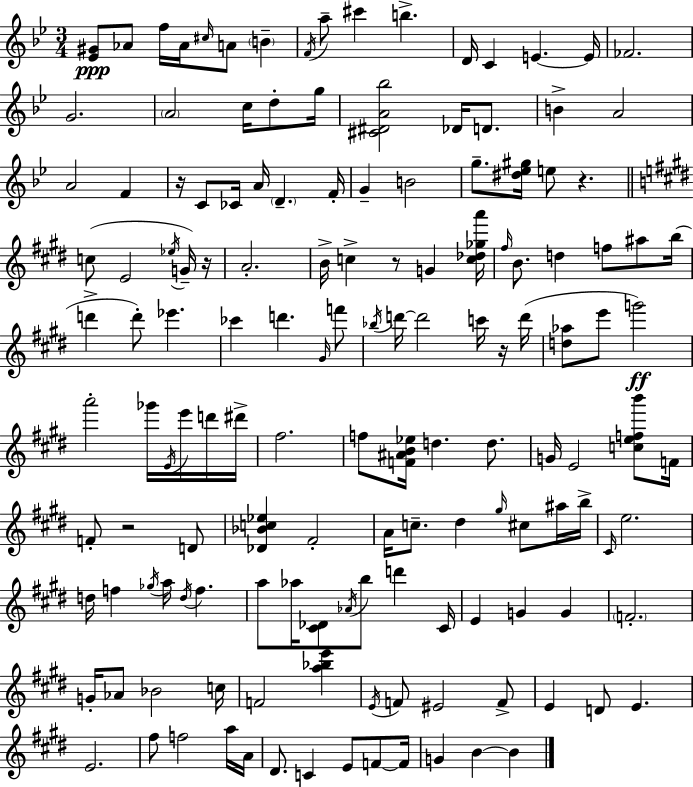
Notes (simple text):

[Eb4,G#4]/e Ab4/e F5/s Ab4/s {C#5/s} A4/e B4/q {F4/s} A5/e C#6/q B5/q. D4/s C4/q E4/q. E4/s Fb4/h. G4/h. A4/h C5/s D5/e G5/s [C#4,D#4,A4,Bb5]/h Db4/s D4/e. B4/q A4/h A4/h F4/q R/s C4/e Cb4/s A4/s D4/q. F4/s G4/q B4/h G5/e. [D#5,Eb5,G#5]/s E5/e R/q. C5/e E4/h {Eb5/s} G4/s R/s A4/h. B4/s C5/q R/e G4/q [C5,Db5,Gb5,A6]/s {F#5/s} B4/e. D5/q F5/e A#5/e B5/s D6/q D6/e Eb6/q. Cb6/q D6/q. {G#4/s} F6/e {Bb5/s} D6/s D6/h C6/s R/s D6/s [D5,Ab5]/e E6/e G6/h A6/h Gb6/s {E4/s} E6/s D6/s D#6/s F#5/h. F5/e [F4,A#4,B4,Eb5]/s D5/q. D5/e. G4/s E4/h [C5,E5,F5,B6]/e F4/s F4/e R/h D4/e [Db4,Bb4,C5,Eb5]/q F#4/h A4/s C5/e. D#5/q {G#5/s} C#5/e A#5/s B5/s {C#4/s} E5/h. D5/s F5/q {Gb5/s} A5/s {D5/s} F5/q. A5/e Ab5/s [C#4,Db4]/e {Ab4/s} B5/e D6/q C#4/s E4/q G4/q G4/q F4/h. G4/s Ab4/e Bb4/h C5/s F4/h [A5,Bb5,E6]/q {E4/s} F4/e E#4/h F4/e E4/q D4/e E4/q. E4/h. F#5/e F5/h A5/s A4/s D#4/e. C4/q E4/e F4/e F4/s G4/q B4/q B4/q